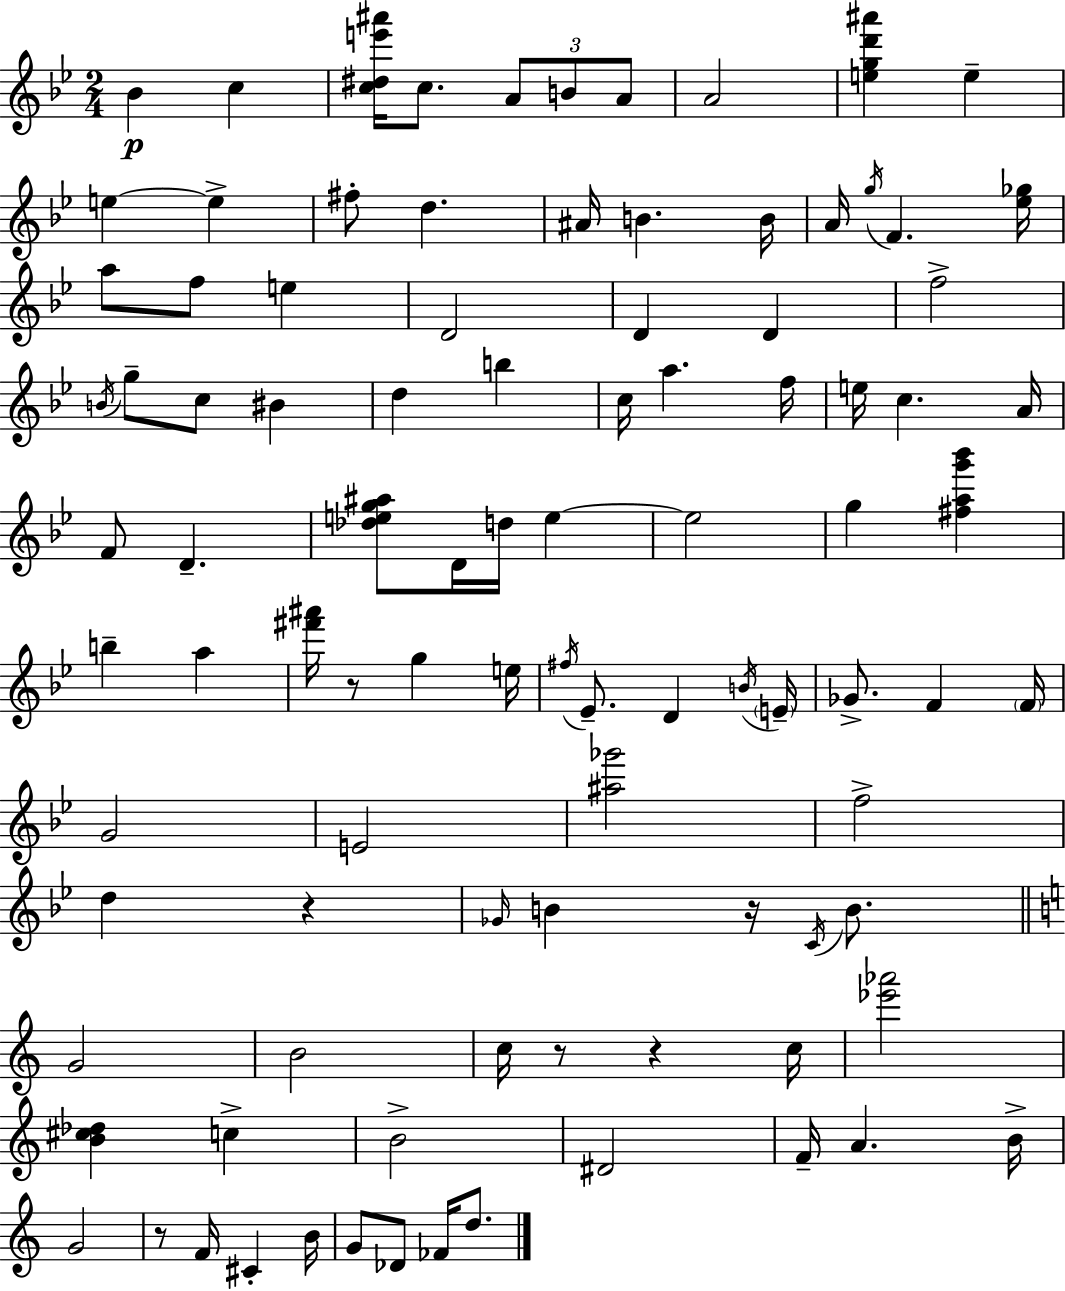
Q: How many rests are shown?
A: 6